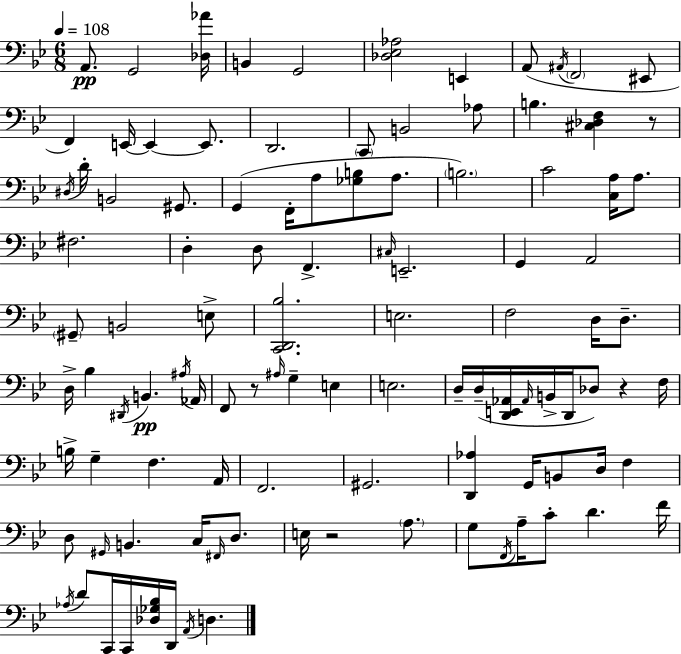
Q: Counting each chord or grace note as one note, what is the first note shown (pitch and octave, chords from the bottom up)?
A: A2